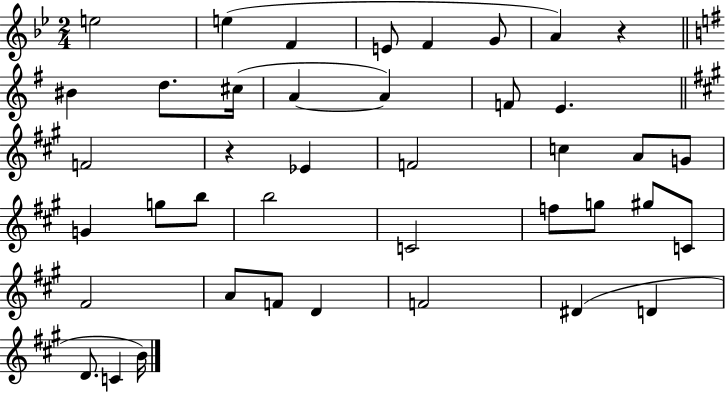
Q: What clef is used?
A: treble